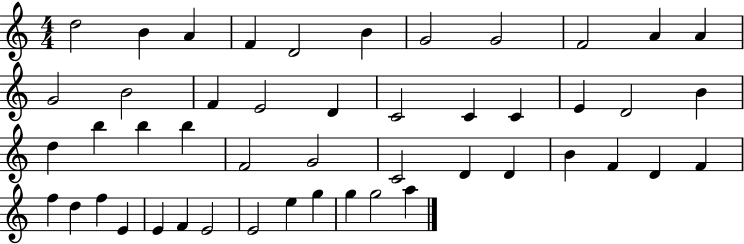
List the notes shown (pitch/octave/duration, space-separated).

D5/h B4/q A4/q F4/q D4/h B4/q G4/h G4/h F4/h A4/q A4/q G4/h B4/h F4/q E4/h D4/q C4/h C4/q C4/q E4/q D4/h B4/q D5/q B5/q B5/q B5/q F4/h G4/h C4/h D4/q D4/q B4/q F4/q D4/q F4/q F5/q D5/q F5/q E4/q E4/q F4/q E4/h E4/h E5/q G5/q G5/q G5/h A5/q